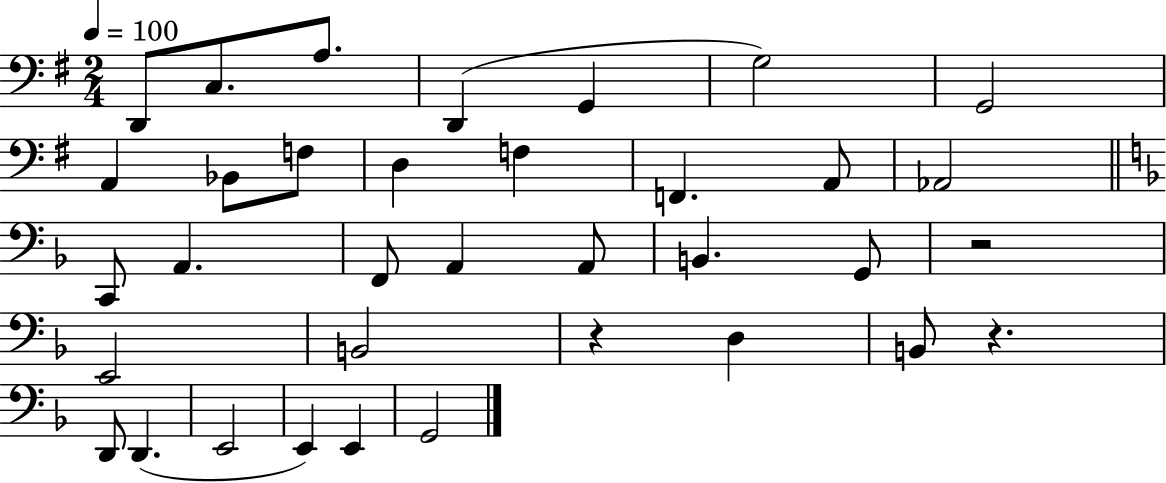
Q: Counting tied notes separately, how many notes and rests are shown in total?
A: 35